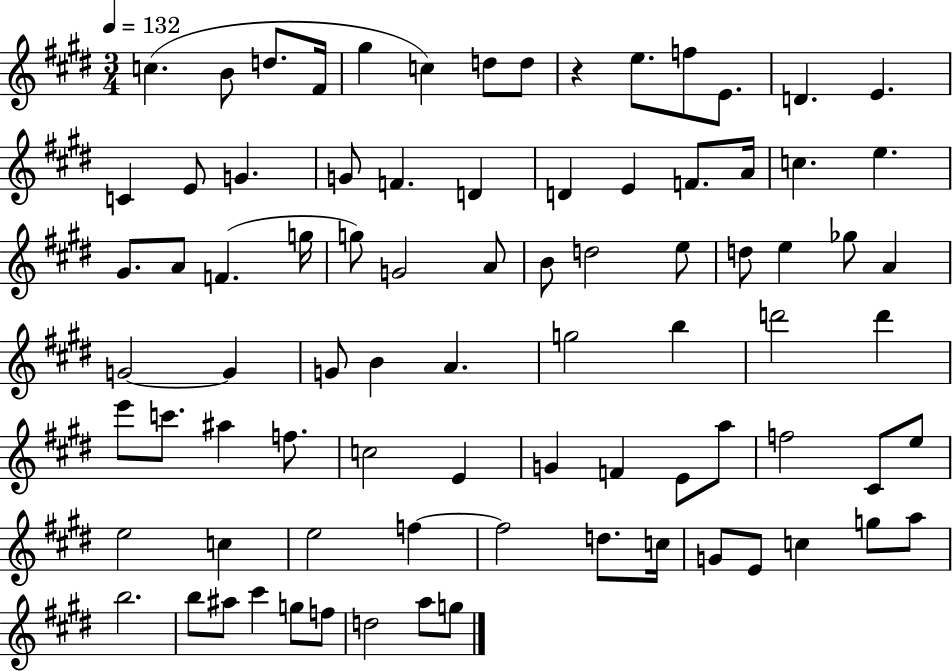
{
  \clef treble
  \numericTimeSignature
  \time 3/4
  \key e \major
  \tempo 4 = 132
  c''4.( b'8 d''8. fis'16 | gis''4 c''4) d''8 d''8 | r4 e''8. f''8 e'8. | d'4. e'4. | \break c'4 e'8 g'4. | g'8 f'4. d'4 | d'4 e'4 f'8. a'16 | c''4. e''4. | \break gis'8. a'8 f'4.( g''16 | g''8) g'2 a'8 | b'8 d''2 e''8 | d''8 e''4 ges''8 a'4 | \break g'2~ g'4 | g'8 b'4 a'4. | g''2 b''4 | d'''2 d'''4 | \break e'''8 c'''8. ais''4 f''8. | c''2 e'4 | g'4 f'4 e'8 a''8 | f''2 cis'8 e''8 | \break e''2 c''4 | e''2 f''4~ | f''2 d''8. c''16 | g'8 e'8 c''4 g''8 a''8 | \break b''2. | b''8 ais''8 cis'''4 g''8 f''8 | d''2 a''8 g''8 | \bar "|."
}